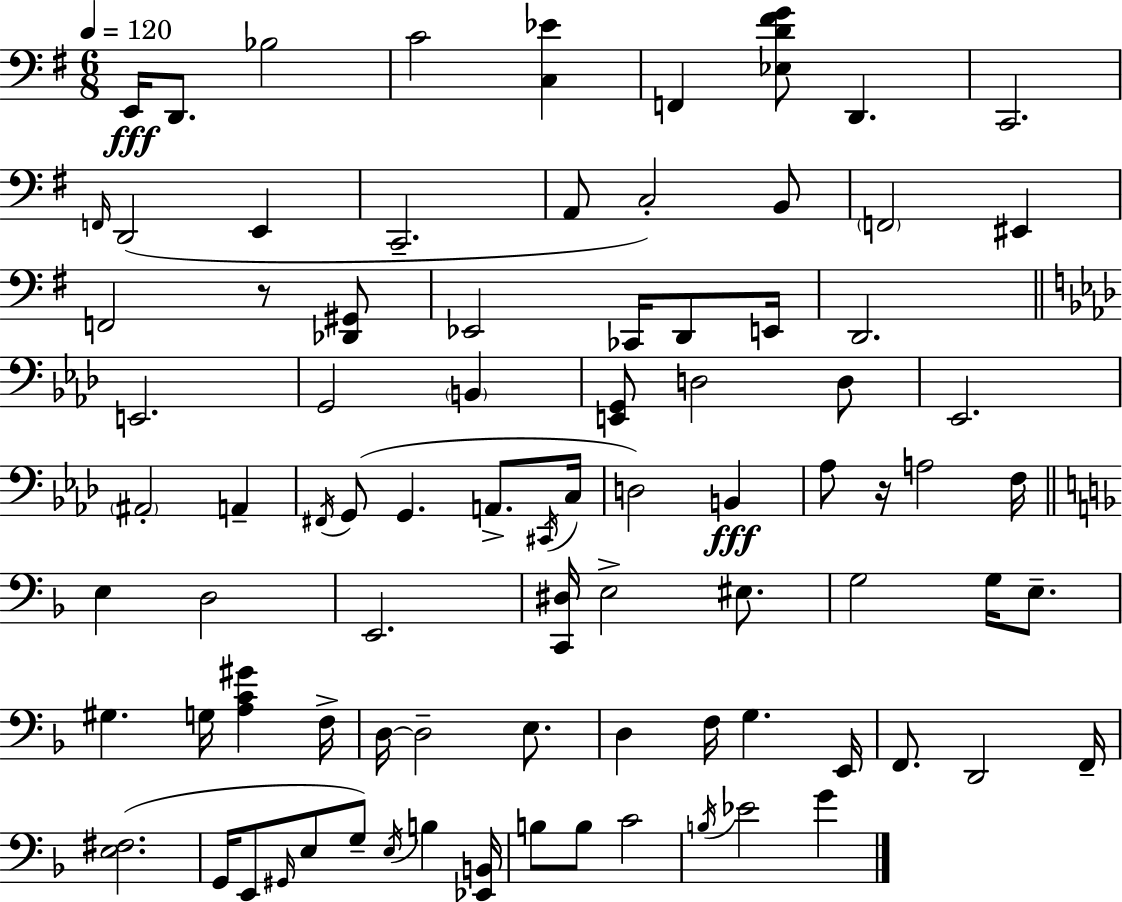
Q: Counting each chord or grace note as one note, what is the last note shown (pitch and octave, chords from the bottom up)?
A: G4